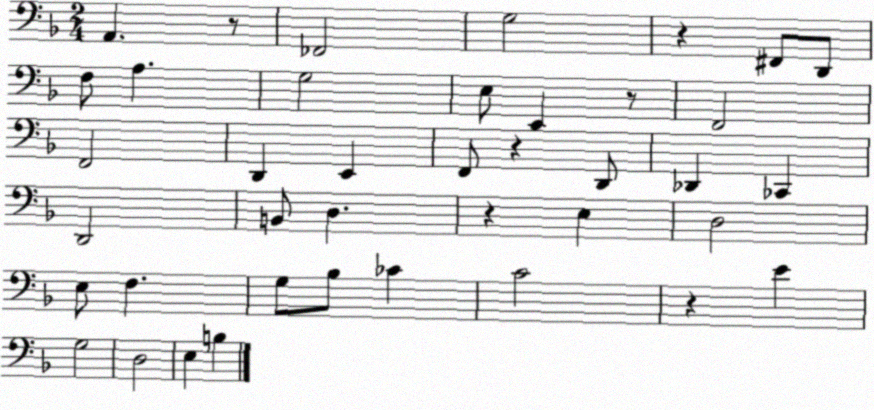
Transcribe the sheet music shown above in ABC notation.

X:1
T:
M:2/4
L:1/8
K:F clef=bass
A,,3 z | _F,,4 | G,4 | z2 ^F,, D,, |
F, A,3 | G,4 | E, E,,2 z | F,,4 |
F,,4 | D,,2 E,,2 | F,, z2 D,, | _D,,2 _C,,2 |
D,,4 | =B,, D,3 | z2 E,2 | D,4 |
E, F,3 | G, B, _C2 | C4 | z2 E2 |
G,4 | D,4 | E,2 =B,2 |]